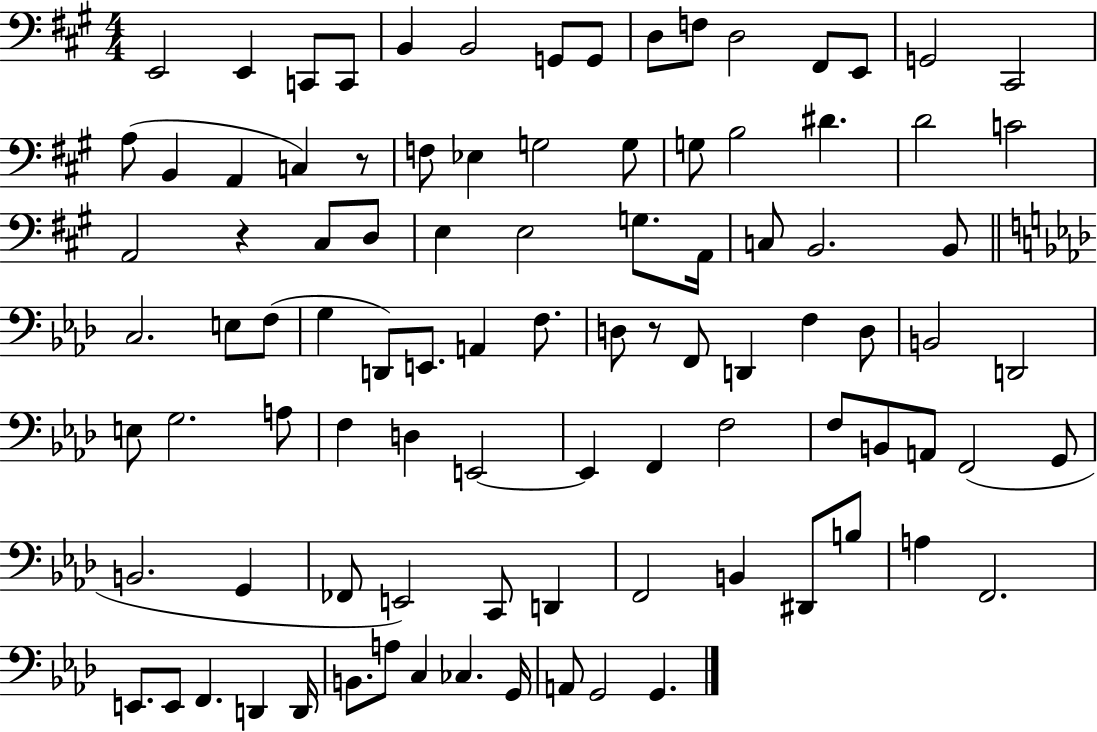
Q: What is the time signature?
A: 4/4